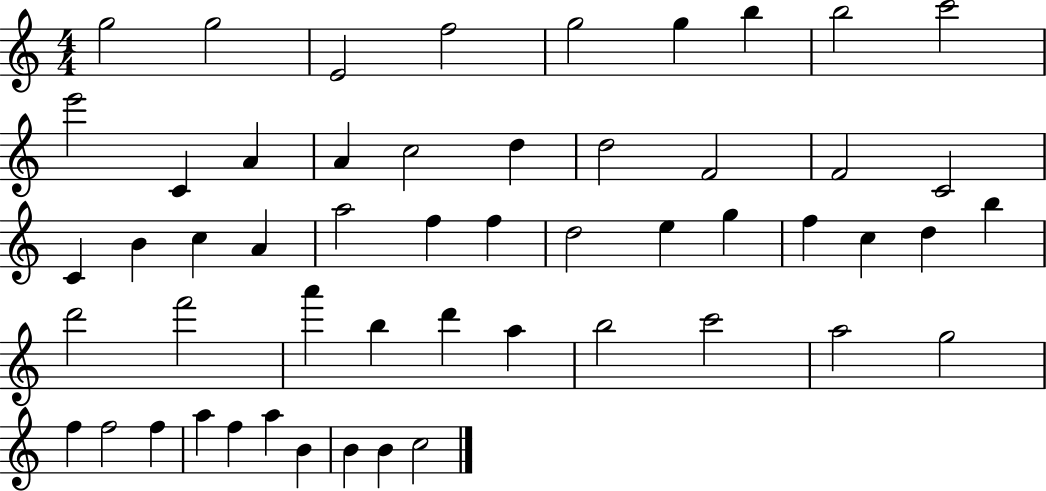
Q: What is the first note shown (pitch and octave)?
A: G5